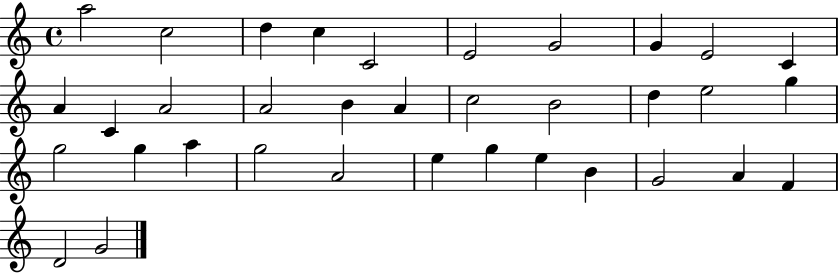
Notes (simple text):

A5/h C5/h D5/q C5/q C4/h E4/h G4/h G4/q E4/h C4/q A4/q C4/q A4/h A4/h B4/q A4/q C5/h B4/h D5/q E5/h G5/q G5/h G5/q A5/q G5/h A4/h E5/q G5/q E5/q B4/q G4/h A4/q F4/q D4/h G4/h